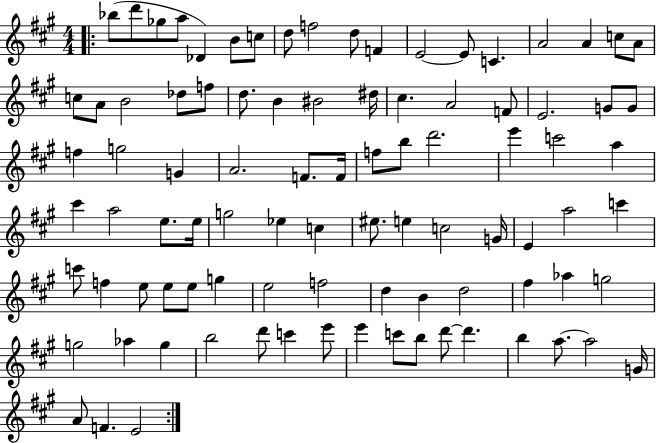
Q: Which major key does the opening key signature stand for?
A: A major